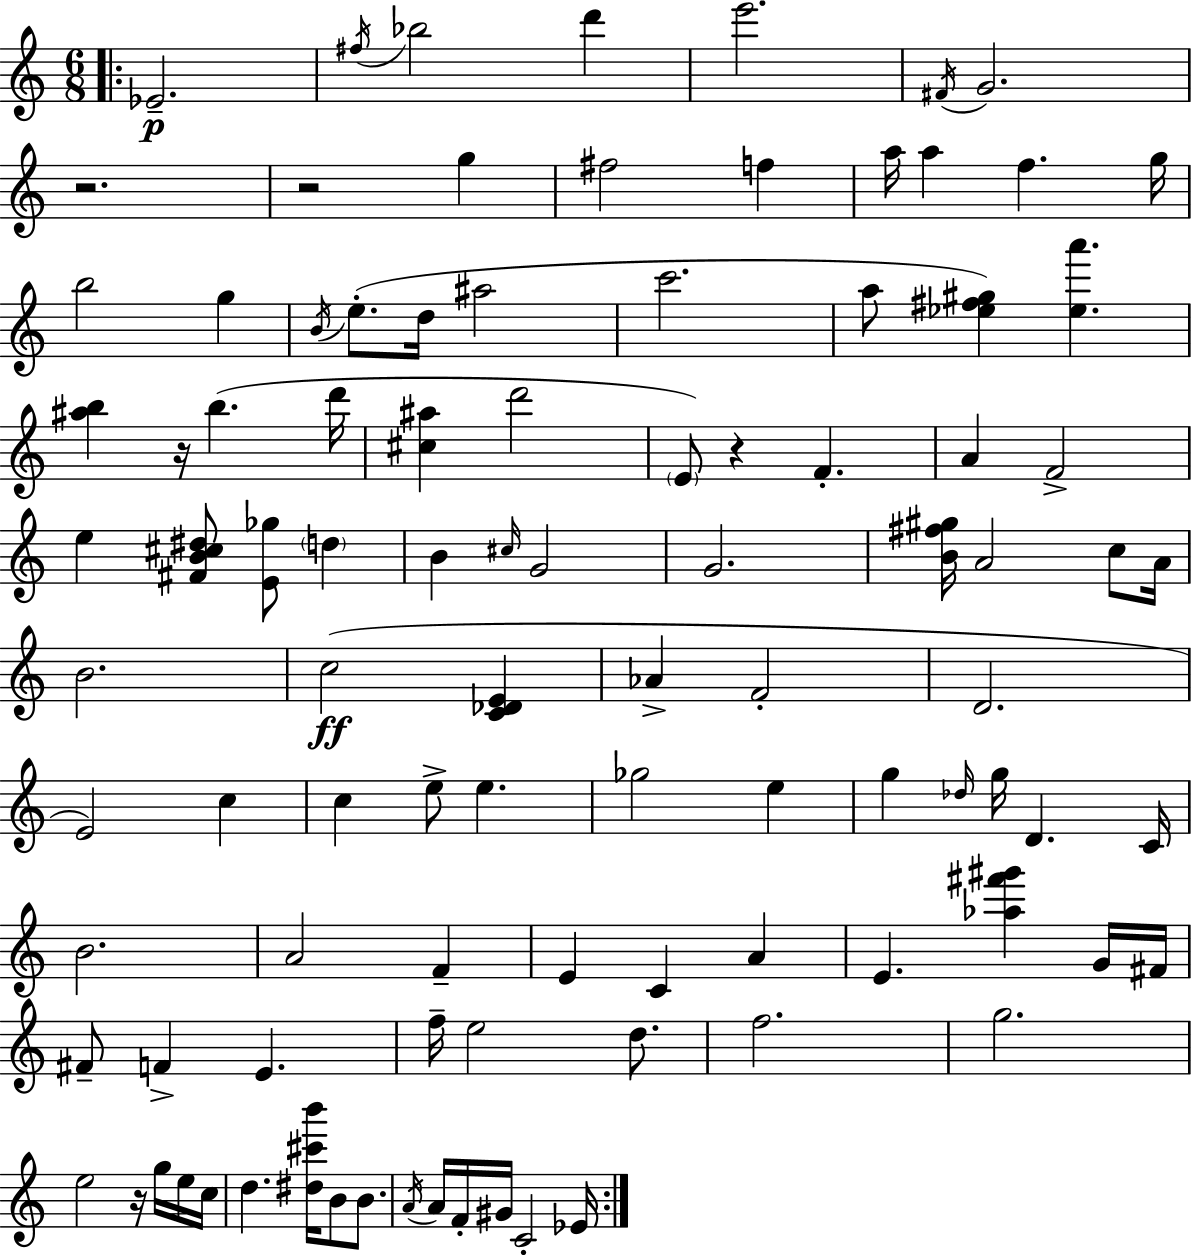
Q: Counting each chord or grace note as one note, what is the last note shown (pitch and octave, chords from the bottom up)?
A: Eb4